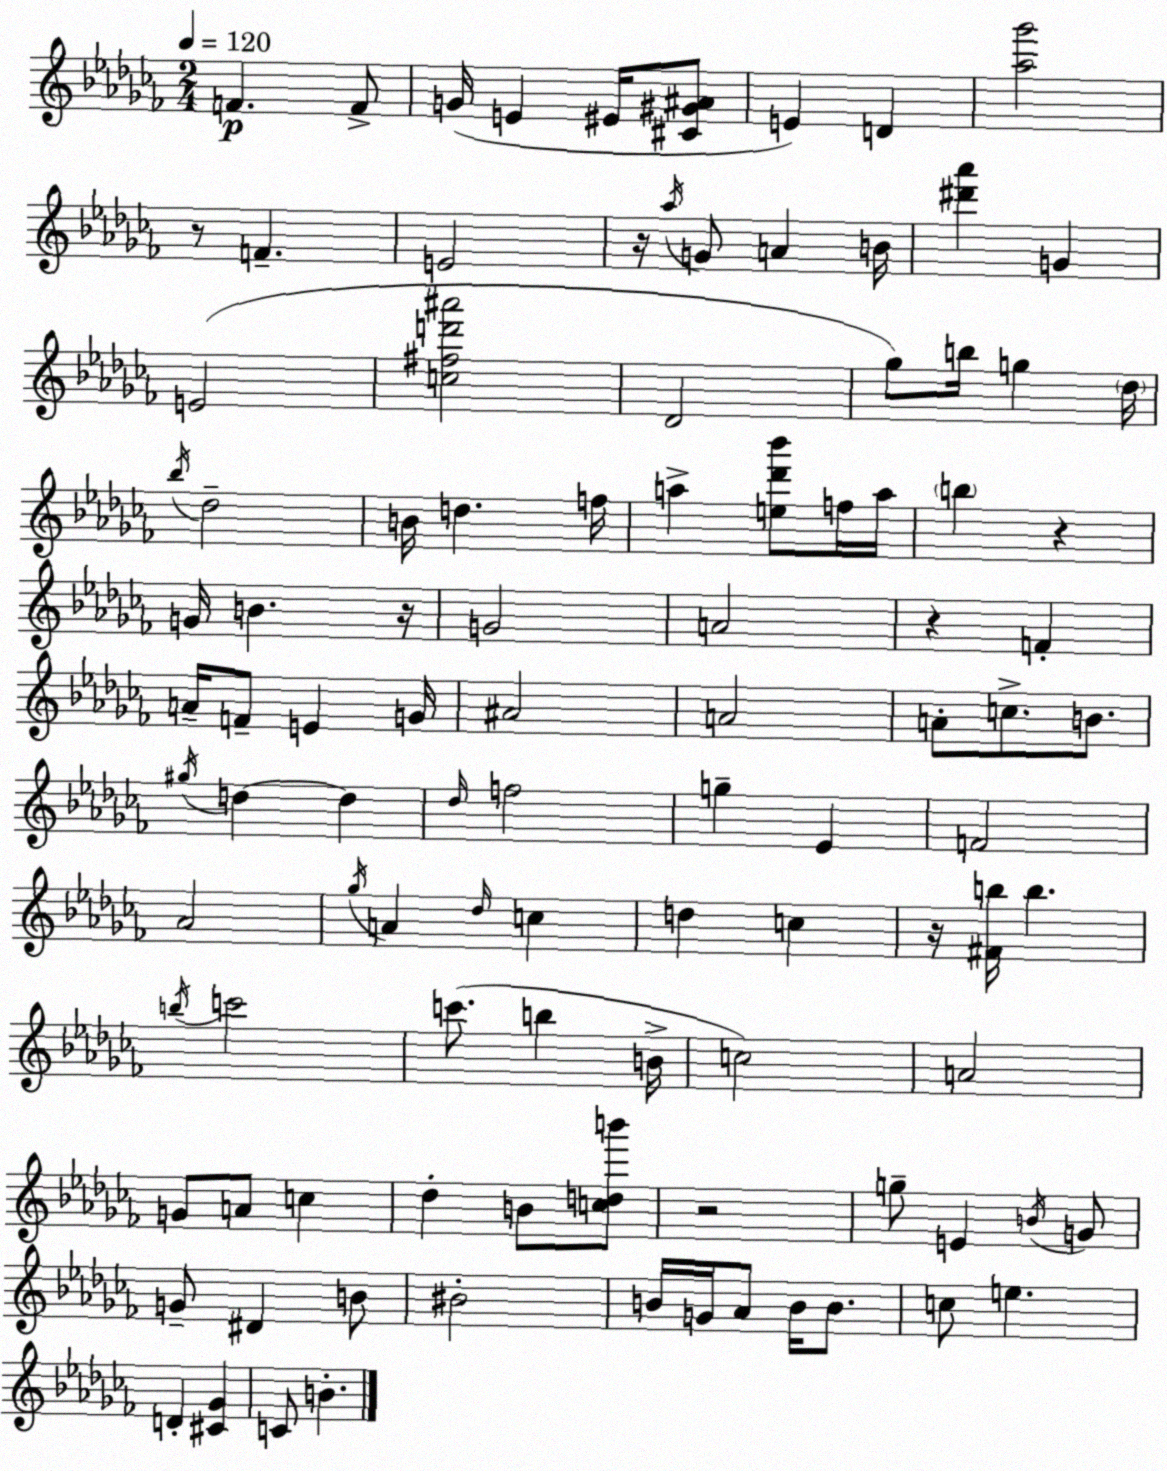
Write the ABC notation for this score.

X:1
T:
M:2/4
L:1/8
Q:1/4=120
K:Abm
!p!=F3 !accent!=F | (=G/2 =E2 ^E/2 [^C^G^A] | =E2) =D2 | [ag']4 |
z !tenuto!=F3 | =E4 | z/2 {/a/2} =G =A2 =B/2 | [^d'a']2 =G2 |
(=E4 | [=c^f=d'^a']4 | D4 | g) =b/2 =g2 d/2 |
{/b/2} !tenuto!d4 | =B/2 =d3 =f/2 | !accent!=a2 [=ed'b'] =f/2 =a/2 | =b2 z2 |
=G/2 =B3 z/2 | =G4 | =A4 | z2 .=F2 |
!tenuto!=A/2 !tenuto!=F =E2 =G/2 | ^A4 | =A4 | .=A !accent!=c3/2 =B3/2 |
{/^g/2} =d2- =d2 | {d/2} =f4 | !tenuto!=g2 E2 | =F4 |
A4 | {/g/2} =A2 {d/2} =c2 | =d2 =c2 | z/2 [^F=b]/2 =b3 |
{/=b/2} =c'4 | (=c'3/2 =b2 !accent!=B/2 | =c4) | =A4 |
=G =A =c2 | .d2 =B [=c=d=b'] | z4 | !tenuto!=g =E2 {/=B/2} =G |
!tenuto!=G ^D2 =B | .^B4 | =B/2 =G/2 A =B/2 =B3/2 | =c =e3 |
.=D2 [^CG]2 | =C .=B3 |]